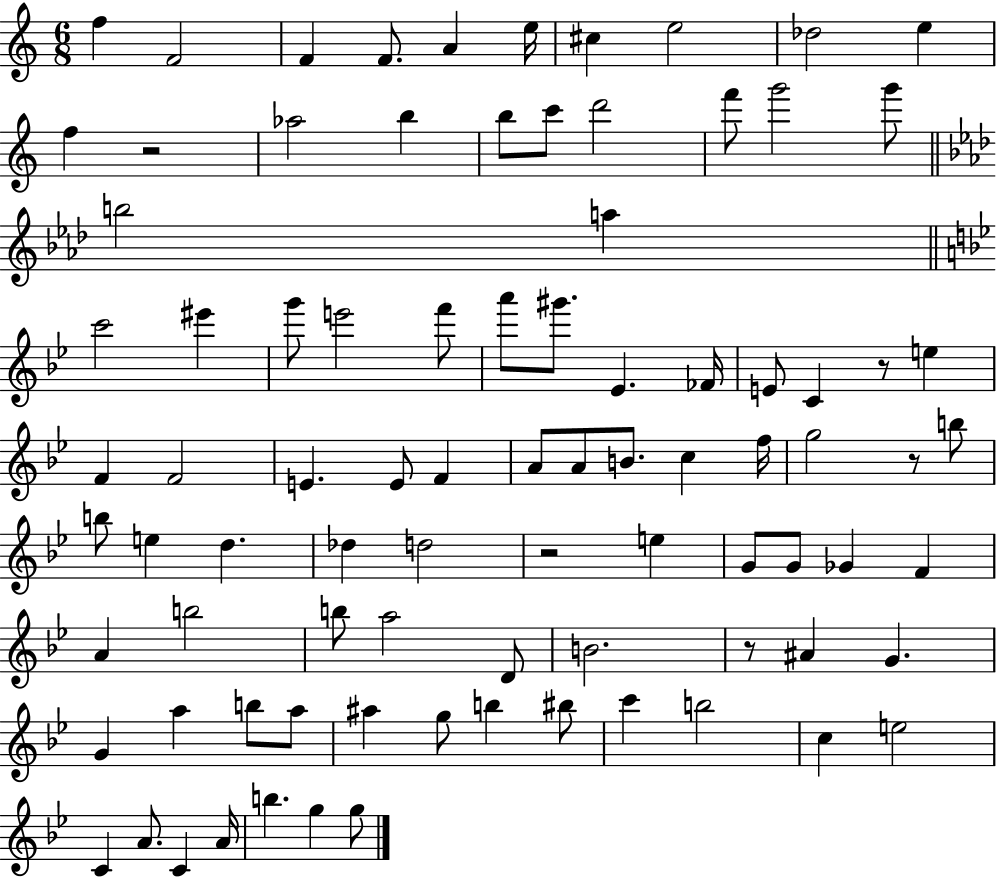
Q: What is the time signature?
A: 6/8